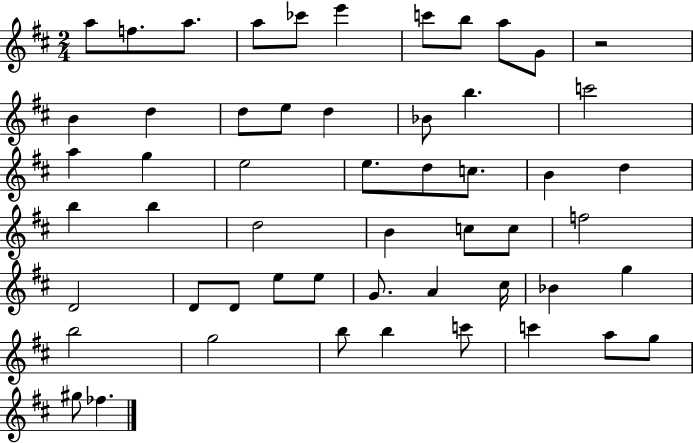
A5/e F5/e. A5/e. A5/e Cb6/e E6/q C6/e B5/e A5/e G4/e R/h B4/q D5/q D5/e E5/e D5/q Bb4/e B5/q. C6/h A5/q G5/q E5/h E5/e. D5/e C5/e. B4/q D5/q B5/q B5/q D5/h B4/q C5/e C5/e F5/h D4/h D4/e D4/e E5/e E5/e G4/e. A4/q C#5/s Bb4/q G5/q B5/h G5/h B5/e B5/q C6/e C6/q A5/e G5/e G#5/e Fb5/q.